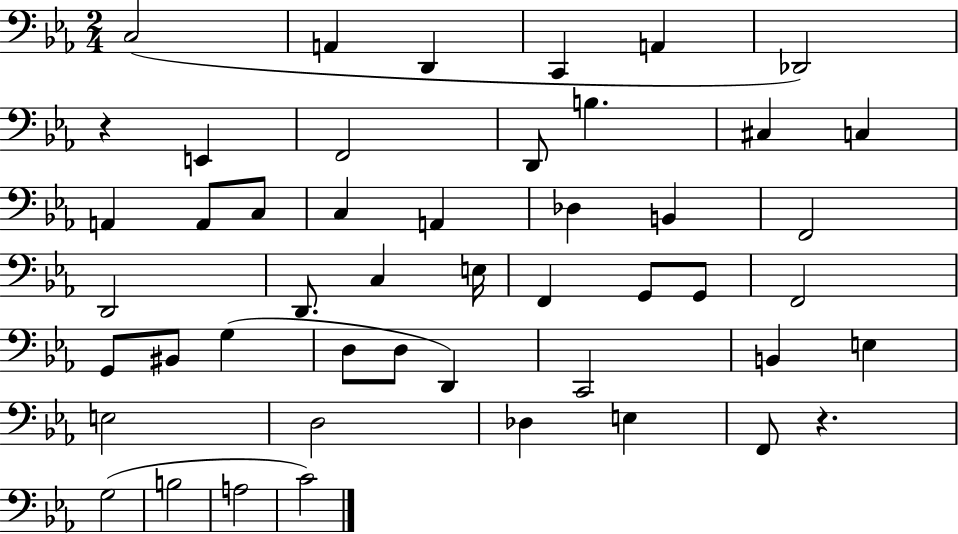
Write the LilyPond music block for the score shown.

{
  \clef bass
  \numericTimeSignature
  \time 2/4
  \key ees \major
  c2( | a,4 d,4 | c,4 a,4 | des,2) | \break r4 e,4 | f,2 | d,8 b4. | cis4 c4 | \break a,4 a,8 c8 | c4 a,4 | des4 b,4 | f,2 | \break d,2 | d,8. c4 e16 | f,4 g,8 g,8 | f,2 | \break g,8 bis,8 g4( | d8 d8 d,4) | c,2 | b,4 e4 | \break e2 | d2 | des4 e4 | f,8 r4. | \break g2( | b2 | a2 | c'2) | \break \bar "|."
}